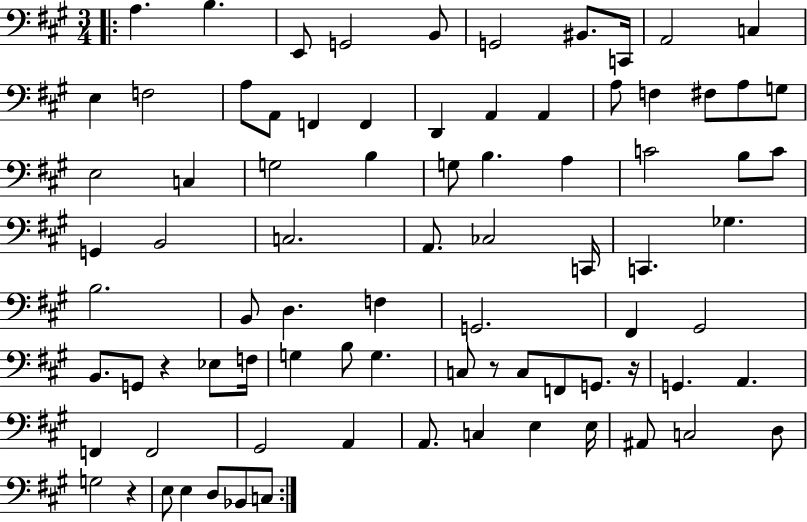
X:1
T:
M:3/4
L:1/8
K:A clef=bass
|: A,3 B,3 | E,, =G,,4 B,, | =G,,4 ^B,,3/2 =C,,/2 | A,,4 =C,2 |
E,2 =F,4 | A, A,, =F,,2 =F,,2 | D,,2 A,,2 A,,2 | A, =F,2 ^F, A, =G, |
E,4 =C,2 | =G,4 B,2 | =G, B,3 A,2 | =C4 B, =C |
=G,,2 B,,4 | =C,6 | A,,3/2 _C,4 =C,,/2 | =C,,3 _G,3 |
B,6 | B,, D,3 =F,2 | =G,,6 | F,,2 G,,4 |
B,,3/2 =G,, z2 _E, =F,/2 | =G,2 B, =G,3 | =C, z =C, =F,, =G,,3/2 z/2 | =G,,3 A,,3 |
=F,,2 =F,,4 | G,,4 A,,2 | A,,3/2 =C,2 E,2 E,/2 | ^A,, =C,4 D, |
=G,4 z2 | E, E,2 D, _B,, =C, :|